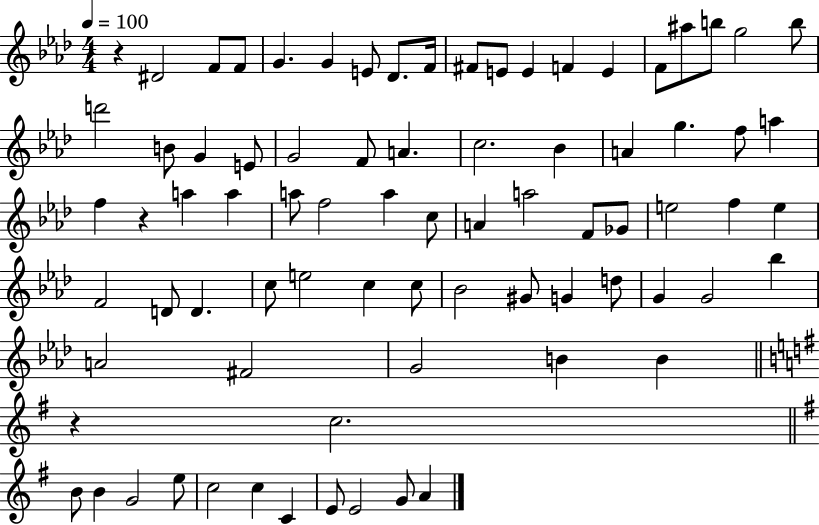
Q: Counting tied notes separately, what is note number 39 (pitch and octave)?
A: A4